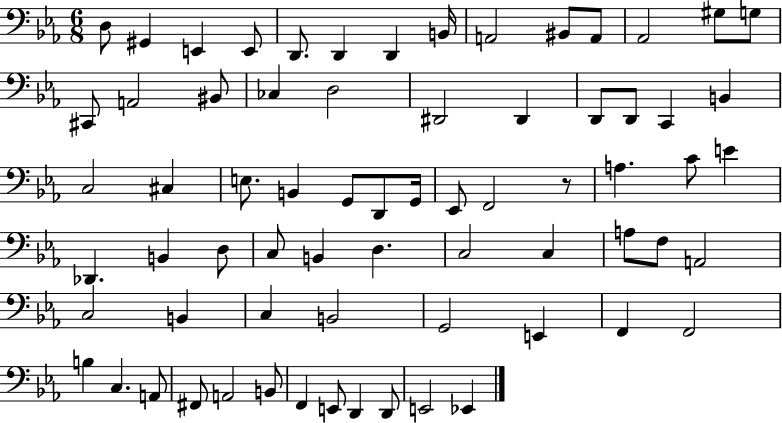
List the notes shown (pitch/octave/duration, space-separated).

D3/e G#2/q E2/q E2/e D2/e. D2/q D2/q B2/s A2/h B#2/e A2/e Ab2/h G#3/e G3/e C#2/e A2/h B#2/e Cb3/q D3/h D#2/h D#2/q D2/e D2/e C2/q B2/q C3/h C#3/q E3/e. B2/q G2/e D2/e G2/s Eb2/e F2/h R/e A3/q. C4/e E4/q Db2/q. B2/q D3/e C3/e B2/q D3/q. C3/h C3/q A3/e F3/e A2/h C3/h B2/q C3/q B2/h G2/h E2/q F2/q F2/h B3/q C3/q. A2/e F#2/e A2/h B2/e F2/q E2/e D2/q D2/e E2/h Eb2/q